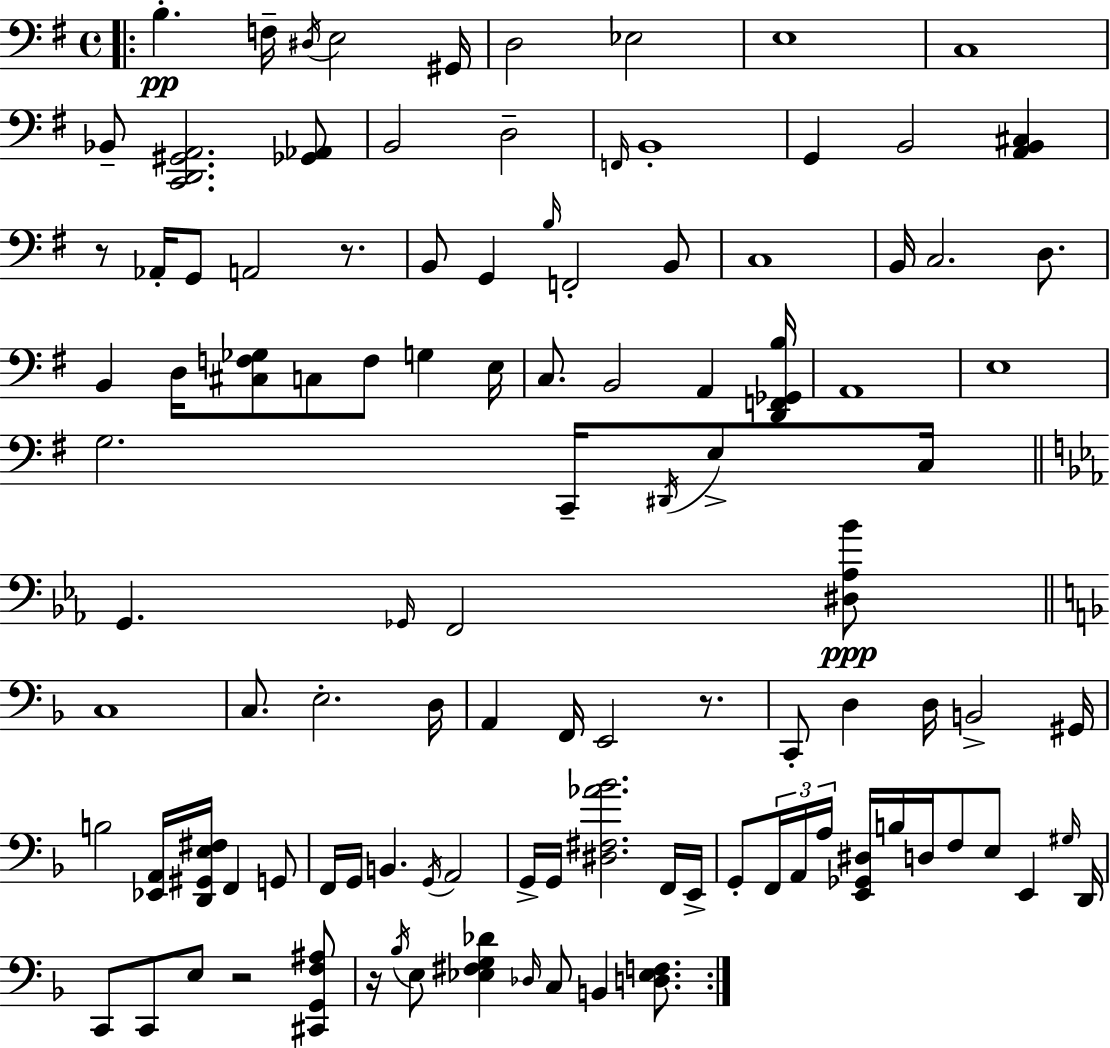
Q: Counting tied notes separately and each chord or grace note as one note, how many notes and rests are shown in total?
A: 108